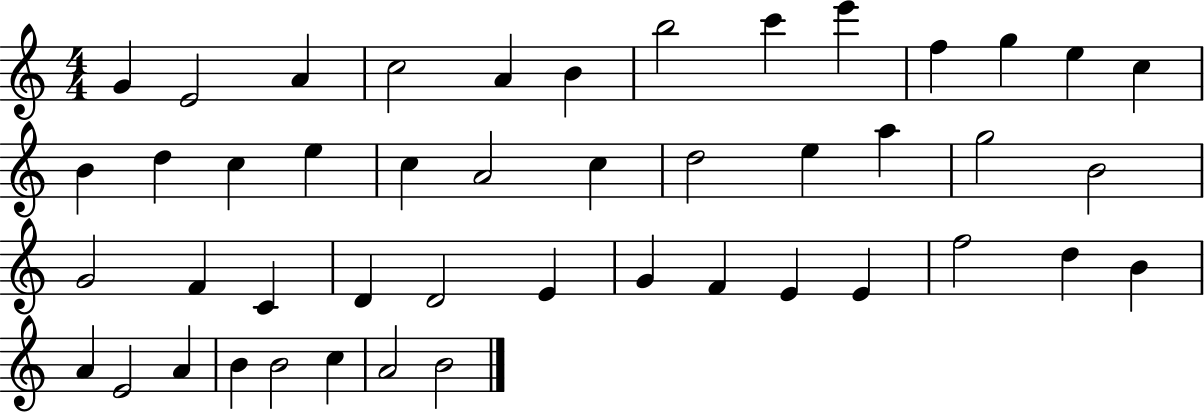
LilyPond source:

{
  \clef treble
  \numericTimeSignature
  \time 4/4
  \key c \major
  g'4 e'2 a'4 | c''2 a'4 b'4 | b''2 c'''4 e'''4 | f''4 g''4 e''4 c''4 | \break b'4 d''4 c''4 e''4 | c''4 a'2 c''4 | d''2 e''4 a''4 | g''2 b'2 | \break g'2 f'4 c'4 | d'4 d'2 e'4 | g'4 f'4 e'4 e'4 | f''2 d''4 b'4 | \break a'4 e'2 a'4 | b'4 b'2 c''4 | a'2 b'2 | \bar "|."
}